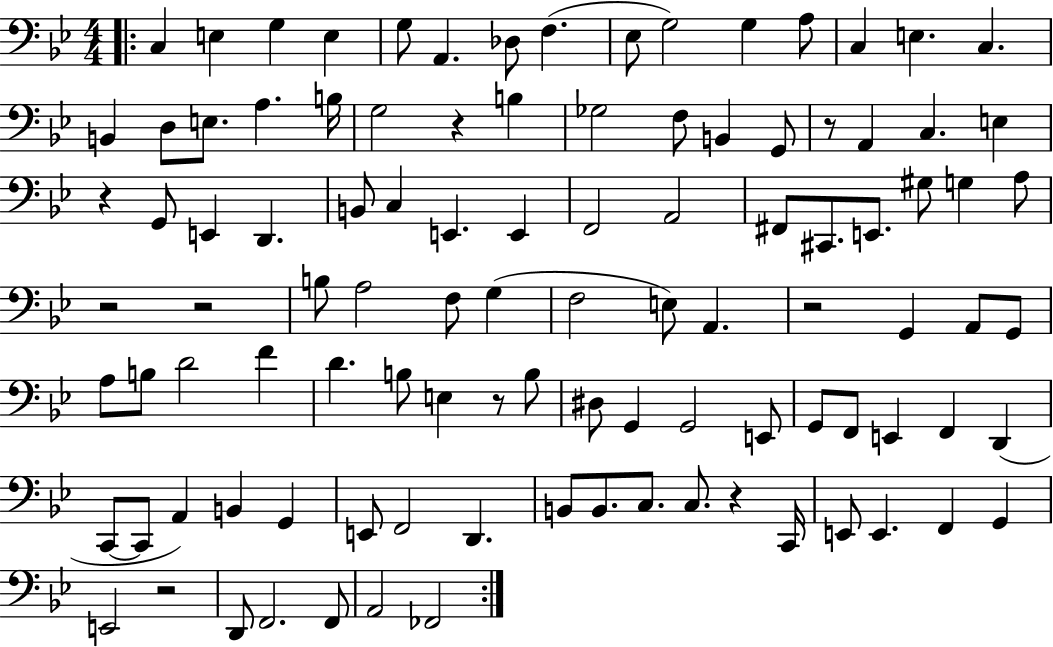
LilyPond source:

{
  \clef bass
  \numericTimeSignature
  \time 4/4
  \key bes \major
  \repeat volta 2 { \bar ".|:" c4 e4 g4 e4 | g8 a,4. des8 f4.( | ees8 g2) g4 a8 | c4 e4. c4. | \break b,4 d8 e8. a4. b16 | g2 r4 b4 | ges2 f8 b,4 g,8 | r8 a,4 c4. e4 | \break r4 g,8 e,4 d,4. | b,8 c4 e,4. e,4 | f,2 a,2 | fis,8 cis,8. e,8. gis8 g4 a8 | \break r2 r2 | b8 a2 f8 g4( | f2 e8) a,4. | r2 g,4 a,8 g,8 | \break a8 b8 d'2 f'4 | d'4. b8 e4 r8 b8 | dis8 g,4 g,2 e,8 | g,8 f,8 e,4 f,4 d,4( | \break c,8~ c,8 a,4) b,4 g,4 | e,8 f,2 d,4. | b,8 b,8. c8. c8. r4 c,16 | e,8 e,4. f,4 g,4 | \break e,2 r2 | d,8 f,2. f,8 | a,2 fes,2 | }
}